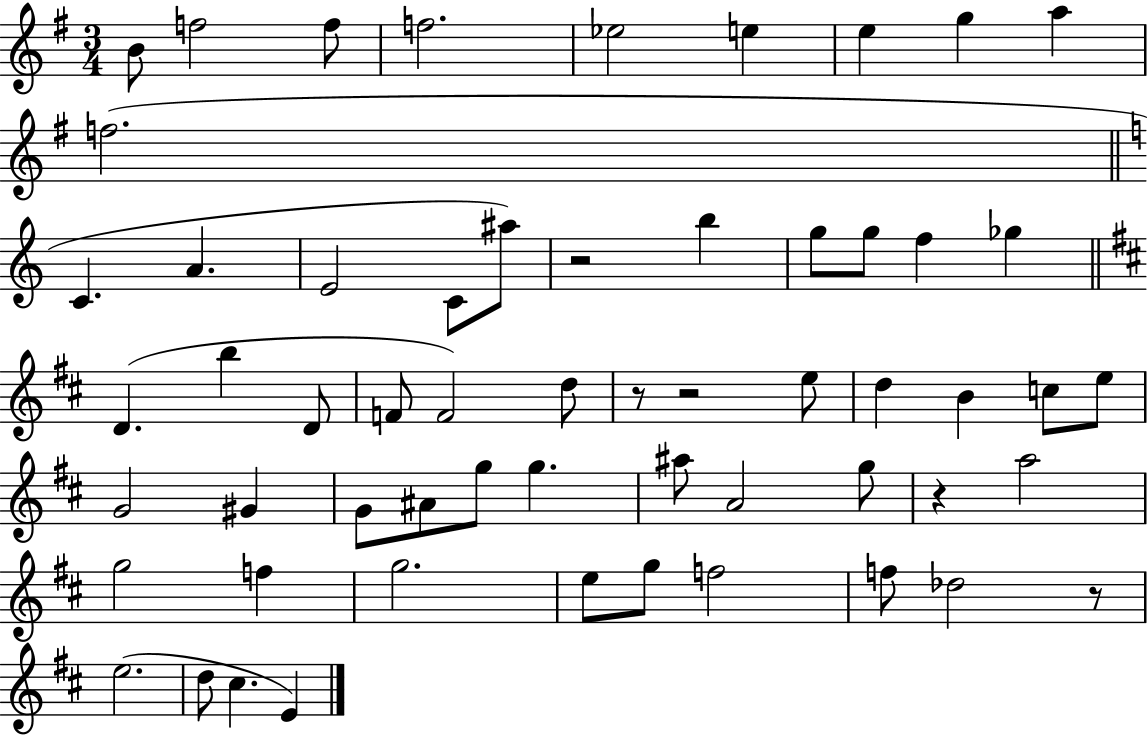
{
  \clef treble
  \numericTimeSignature
  \time 3/4
  \key g \major
  b'8 f''2 f''8 | f''2. | ees''2 e''4 | e''4 g''4 a''4 | \break f''2.( | \bar "||" \break \key c \major c'4. a'4. | e'2 c'8 ais''8) | r2 b''4 | g''8 g''8 f''4 ges''4 | \break \bar "||" \break \key b \minor d'4.( b''4 d'8 | f'8 f'2) d''8 | r8 r2 e''8 | d''4 b'4 c''8 e''8 | \break g'2 gis'4 | g'8 ais'8 g''8 g''4. | ais''8 a'2 g''8 | r4 a''2 | \break g''2 f''4 | g''2. | e''8 g''8 f''2 | f''8 des''2 r8 | \break e''2.( | d''8 cis''4. e'4) | \bar "|."
}